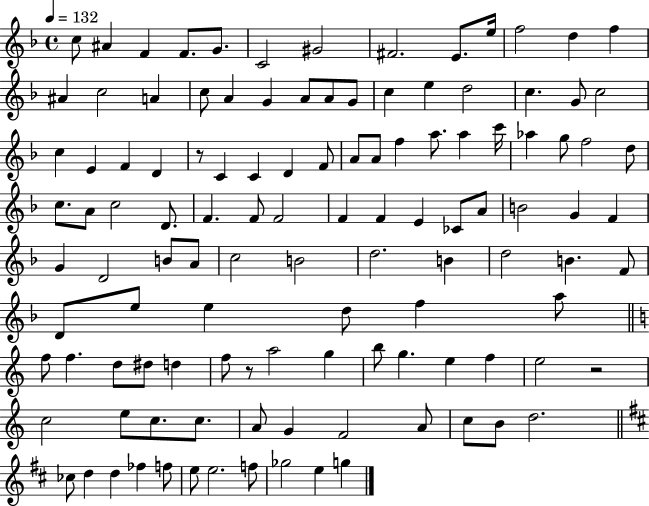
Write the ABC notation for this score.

X:1
T:
M:C
L:1/8
Q:1/4=132
K:F
c ^A2 F2 F3/2 G3/2 | C4 ^G4 | ^F6 E3/2 e/2 | f4 d2 f2 |
^A2 c4 =A2 | c A2 G2 A A G | c2 e2 d4 | c3 G c4 |
c2 E2 F2 D2 | z C2 C2 D2 F | A A f2 a3/2 a2 c'/2 | _a2 g f4 d |
c3/2 A c4 D3/2 | F3 F F4 | F2 F2 E2 _C A | =B4 G2 F2 |
G2 D4 =B A | c4 =B4 | d6 =B2 | d4 =B3 F |
D e e2 d f2 a ||
K:C
f f3 d ^d =d2 | f z a4 g2 | b g3 e2 f2 | e4 z4 |
c4 e c3/2 c3/2 | A G2 F4 A | c B d6 ||
K:Bm
_c d2 d2 _f2 =f | e e6 =f | _g4 e2 =g2 |]